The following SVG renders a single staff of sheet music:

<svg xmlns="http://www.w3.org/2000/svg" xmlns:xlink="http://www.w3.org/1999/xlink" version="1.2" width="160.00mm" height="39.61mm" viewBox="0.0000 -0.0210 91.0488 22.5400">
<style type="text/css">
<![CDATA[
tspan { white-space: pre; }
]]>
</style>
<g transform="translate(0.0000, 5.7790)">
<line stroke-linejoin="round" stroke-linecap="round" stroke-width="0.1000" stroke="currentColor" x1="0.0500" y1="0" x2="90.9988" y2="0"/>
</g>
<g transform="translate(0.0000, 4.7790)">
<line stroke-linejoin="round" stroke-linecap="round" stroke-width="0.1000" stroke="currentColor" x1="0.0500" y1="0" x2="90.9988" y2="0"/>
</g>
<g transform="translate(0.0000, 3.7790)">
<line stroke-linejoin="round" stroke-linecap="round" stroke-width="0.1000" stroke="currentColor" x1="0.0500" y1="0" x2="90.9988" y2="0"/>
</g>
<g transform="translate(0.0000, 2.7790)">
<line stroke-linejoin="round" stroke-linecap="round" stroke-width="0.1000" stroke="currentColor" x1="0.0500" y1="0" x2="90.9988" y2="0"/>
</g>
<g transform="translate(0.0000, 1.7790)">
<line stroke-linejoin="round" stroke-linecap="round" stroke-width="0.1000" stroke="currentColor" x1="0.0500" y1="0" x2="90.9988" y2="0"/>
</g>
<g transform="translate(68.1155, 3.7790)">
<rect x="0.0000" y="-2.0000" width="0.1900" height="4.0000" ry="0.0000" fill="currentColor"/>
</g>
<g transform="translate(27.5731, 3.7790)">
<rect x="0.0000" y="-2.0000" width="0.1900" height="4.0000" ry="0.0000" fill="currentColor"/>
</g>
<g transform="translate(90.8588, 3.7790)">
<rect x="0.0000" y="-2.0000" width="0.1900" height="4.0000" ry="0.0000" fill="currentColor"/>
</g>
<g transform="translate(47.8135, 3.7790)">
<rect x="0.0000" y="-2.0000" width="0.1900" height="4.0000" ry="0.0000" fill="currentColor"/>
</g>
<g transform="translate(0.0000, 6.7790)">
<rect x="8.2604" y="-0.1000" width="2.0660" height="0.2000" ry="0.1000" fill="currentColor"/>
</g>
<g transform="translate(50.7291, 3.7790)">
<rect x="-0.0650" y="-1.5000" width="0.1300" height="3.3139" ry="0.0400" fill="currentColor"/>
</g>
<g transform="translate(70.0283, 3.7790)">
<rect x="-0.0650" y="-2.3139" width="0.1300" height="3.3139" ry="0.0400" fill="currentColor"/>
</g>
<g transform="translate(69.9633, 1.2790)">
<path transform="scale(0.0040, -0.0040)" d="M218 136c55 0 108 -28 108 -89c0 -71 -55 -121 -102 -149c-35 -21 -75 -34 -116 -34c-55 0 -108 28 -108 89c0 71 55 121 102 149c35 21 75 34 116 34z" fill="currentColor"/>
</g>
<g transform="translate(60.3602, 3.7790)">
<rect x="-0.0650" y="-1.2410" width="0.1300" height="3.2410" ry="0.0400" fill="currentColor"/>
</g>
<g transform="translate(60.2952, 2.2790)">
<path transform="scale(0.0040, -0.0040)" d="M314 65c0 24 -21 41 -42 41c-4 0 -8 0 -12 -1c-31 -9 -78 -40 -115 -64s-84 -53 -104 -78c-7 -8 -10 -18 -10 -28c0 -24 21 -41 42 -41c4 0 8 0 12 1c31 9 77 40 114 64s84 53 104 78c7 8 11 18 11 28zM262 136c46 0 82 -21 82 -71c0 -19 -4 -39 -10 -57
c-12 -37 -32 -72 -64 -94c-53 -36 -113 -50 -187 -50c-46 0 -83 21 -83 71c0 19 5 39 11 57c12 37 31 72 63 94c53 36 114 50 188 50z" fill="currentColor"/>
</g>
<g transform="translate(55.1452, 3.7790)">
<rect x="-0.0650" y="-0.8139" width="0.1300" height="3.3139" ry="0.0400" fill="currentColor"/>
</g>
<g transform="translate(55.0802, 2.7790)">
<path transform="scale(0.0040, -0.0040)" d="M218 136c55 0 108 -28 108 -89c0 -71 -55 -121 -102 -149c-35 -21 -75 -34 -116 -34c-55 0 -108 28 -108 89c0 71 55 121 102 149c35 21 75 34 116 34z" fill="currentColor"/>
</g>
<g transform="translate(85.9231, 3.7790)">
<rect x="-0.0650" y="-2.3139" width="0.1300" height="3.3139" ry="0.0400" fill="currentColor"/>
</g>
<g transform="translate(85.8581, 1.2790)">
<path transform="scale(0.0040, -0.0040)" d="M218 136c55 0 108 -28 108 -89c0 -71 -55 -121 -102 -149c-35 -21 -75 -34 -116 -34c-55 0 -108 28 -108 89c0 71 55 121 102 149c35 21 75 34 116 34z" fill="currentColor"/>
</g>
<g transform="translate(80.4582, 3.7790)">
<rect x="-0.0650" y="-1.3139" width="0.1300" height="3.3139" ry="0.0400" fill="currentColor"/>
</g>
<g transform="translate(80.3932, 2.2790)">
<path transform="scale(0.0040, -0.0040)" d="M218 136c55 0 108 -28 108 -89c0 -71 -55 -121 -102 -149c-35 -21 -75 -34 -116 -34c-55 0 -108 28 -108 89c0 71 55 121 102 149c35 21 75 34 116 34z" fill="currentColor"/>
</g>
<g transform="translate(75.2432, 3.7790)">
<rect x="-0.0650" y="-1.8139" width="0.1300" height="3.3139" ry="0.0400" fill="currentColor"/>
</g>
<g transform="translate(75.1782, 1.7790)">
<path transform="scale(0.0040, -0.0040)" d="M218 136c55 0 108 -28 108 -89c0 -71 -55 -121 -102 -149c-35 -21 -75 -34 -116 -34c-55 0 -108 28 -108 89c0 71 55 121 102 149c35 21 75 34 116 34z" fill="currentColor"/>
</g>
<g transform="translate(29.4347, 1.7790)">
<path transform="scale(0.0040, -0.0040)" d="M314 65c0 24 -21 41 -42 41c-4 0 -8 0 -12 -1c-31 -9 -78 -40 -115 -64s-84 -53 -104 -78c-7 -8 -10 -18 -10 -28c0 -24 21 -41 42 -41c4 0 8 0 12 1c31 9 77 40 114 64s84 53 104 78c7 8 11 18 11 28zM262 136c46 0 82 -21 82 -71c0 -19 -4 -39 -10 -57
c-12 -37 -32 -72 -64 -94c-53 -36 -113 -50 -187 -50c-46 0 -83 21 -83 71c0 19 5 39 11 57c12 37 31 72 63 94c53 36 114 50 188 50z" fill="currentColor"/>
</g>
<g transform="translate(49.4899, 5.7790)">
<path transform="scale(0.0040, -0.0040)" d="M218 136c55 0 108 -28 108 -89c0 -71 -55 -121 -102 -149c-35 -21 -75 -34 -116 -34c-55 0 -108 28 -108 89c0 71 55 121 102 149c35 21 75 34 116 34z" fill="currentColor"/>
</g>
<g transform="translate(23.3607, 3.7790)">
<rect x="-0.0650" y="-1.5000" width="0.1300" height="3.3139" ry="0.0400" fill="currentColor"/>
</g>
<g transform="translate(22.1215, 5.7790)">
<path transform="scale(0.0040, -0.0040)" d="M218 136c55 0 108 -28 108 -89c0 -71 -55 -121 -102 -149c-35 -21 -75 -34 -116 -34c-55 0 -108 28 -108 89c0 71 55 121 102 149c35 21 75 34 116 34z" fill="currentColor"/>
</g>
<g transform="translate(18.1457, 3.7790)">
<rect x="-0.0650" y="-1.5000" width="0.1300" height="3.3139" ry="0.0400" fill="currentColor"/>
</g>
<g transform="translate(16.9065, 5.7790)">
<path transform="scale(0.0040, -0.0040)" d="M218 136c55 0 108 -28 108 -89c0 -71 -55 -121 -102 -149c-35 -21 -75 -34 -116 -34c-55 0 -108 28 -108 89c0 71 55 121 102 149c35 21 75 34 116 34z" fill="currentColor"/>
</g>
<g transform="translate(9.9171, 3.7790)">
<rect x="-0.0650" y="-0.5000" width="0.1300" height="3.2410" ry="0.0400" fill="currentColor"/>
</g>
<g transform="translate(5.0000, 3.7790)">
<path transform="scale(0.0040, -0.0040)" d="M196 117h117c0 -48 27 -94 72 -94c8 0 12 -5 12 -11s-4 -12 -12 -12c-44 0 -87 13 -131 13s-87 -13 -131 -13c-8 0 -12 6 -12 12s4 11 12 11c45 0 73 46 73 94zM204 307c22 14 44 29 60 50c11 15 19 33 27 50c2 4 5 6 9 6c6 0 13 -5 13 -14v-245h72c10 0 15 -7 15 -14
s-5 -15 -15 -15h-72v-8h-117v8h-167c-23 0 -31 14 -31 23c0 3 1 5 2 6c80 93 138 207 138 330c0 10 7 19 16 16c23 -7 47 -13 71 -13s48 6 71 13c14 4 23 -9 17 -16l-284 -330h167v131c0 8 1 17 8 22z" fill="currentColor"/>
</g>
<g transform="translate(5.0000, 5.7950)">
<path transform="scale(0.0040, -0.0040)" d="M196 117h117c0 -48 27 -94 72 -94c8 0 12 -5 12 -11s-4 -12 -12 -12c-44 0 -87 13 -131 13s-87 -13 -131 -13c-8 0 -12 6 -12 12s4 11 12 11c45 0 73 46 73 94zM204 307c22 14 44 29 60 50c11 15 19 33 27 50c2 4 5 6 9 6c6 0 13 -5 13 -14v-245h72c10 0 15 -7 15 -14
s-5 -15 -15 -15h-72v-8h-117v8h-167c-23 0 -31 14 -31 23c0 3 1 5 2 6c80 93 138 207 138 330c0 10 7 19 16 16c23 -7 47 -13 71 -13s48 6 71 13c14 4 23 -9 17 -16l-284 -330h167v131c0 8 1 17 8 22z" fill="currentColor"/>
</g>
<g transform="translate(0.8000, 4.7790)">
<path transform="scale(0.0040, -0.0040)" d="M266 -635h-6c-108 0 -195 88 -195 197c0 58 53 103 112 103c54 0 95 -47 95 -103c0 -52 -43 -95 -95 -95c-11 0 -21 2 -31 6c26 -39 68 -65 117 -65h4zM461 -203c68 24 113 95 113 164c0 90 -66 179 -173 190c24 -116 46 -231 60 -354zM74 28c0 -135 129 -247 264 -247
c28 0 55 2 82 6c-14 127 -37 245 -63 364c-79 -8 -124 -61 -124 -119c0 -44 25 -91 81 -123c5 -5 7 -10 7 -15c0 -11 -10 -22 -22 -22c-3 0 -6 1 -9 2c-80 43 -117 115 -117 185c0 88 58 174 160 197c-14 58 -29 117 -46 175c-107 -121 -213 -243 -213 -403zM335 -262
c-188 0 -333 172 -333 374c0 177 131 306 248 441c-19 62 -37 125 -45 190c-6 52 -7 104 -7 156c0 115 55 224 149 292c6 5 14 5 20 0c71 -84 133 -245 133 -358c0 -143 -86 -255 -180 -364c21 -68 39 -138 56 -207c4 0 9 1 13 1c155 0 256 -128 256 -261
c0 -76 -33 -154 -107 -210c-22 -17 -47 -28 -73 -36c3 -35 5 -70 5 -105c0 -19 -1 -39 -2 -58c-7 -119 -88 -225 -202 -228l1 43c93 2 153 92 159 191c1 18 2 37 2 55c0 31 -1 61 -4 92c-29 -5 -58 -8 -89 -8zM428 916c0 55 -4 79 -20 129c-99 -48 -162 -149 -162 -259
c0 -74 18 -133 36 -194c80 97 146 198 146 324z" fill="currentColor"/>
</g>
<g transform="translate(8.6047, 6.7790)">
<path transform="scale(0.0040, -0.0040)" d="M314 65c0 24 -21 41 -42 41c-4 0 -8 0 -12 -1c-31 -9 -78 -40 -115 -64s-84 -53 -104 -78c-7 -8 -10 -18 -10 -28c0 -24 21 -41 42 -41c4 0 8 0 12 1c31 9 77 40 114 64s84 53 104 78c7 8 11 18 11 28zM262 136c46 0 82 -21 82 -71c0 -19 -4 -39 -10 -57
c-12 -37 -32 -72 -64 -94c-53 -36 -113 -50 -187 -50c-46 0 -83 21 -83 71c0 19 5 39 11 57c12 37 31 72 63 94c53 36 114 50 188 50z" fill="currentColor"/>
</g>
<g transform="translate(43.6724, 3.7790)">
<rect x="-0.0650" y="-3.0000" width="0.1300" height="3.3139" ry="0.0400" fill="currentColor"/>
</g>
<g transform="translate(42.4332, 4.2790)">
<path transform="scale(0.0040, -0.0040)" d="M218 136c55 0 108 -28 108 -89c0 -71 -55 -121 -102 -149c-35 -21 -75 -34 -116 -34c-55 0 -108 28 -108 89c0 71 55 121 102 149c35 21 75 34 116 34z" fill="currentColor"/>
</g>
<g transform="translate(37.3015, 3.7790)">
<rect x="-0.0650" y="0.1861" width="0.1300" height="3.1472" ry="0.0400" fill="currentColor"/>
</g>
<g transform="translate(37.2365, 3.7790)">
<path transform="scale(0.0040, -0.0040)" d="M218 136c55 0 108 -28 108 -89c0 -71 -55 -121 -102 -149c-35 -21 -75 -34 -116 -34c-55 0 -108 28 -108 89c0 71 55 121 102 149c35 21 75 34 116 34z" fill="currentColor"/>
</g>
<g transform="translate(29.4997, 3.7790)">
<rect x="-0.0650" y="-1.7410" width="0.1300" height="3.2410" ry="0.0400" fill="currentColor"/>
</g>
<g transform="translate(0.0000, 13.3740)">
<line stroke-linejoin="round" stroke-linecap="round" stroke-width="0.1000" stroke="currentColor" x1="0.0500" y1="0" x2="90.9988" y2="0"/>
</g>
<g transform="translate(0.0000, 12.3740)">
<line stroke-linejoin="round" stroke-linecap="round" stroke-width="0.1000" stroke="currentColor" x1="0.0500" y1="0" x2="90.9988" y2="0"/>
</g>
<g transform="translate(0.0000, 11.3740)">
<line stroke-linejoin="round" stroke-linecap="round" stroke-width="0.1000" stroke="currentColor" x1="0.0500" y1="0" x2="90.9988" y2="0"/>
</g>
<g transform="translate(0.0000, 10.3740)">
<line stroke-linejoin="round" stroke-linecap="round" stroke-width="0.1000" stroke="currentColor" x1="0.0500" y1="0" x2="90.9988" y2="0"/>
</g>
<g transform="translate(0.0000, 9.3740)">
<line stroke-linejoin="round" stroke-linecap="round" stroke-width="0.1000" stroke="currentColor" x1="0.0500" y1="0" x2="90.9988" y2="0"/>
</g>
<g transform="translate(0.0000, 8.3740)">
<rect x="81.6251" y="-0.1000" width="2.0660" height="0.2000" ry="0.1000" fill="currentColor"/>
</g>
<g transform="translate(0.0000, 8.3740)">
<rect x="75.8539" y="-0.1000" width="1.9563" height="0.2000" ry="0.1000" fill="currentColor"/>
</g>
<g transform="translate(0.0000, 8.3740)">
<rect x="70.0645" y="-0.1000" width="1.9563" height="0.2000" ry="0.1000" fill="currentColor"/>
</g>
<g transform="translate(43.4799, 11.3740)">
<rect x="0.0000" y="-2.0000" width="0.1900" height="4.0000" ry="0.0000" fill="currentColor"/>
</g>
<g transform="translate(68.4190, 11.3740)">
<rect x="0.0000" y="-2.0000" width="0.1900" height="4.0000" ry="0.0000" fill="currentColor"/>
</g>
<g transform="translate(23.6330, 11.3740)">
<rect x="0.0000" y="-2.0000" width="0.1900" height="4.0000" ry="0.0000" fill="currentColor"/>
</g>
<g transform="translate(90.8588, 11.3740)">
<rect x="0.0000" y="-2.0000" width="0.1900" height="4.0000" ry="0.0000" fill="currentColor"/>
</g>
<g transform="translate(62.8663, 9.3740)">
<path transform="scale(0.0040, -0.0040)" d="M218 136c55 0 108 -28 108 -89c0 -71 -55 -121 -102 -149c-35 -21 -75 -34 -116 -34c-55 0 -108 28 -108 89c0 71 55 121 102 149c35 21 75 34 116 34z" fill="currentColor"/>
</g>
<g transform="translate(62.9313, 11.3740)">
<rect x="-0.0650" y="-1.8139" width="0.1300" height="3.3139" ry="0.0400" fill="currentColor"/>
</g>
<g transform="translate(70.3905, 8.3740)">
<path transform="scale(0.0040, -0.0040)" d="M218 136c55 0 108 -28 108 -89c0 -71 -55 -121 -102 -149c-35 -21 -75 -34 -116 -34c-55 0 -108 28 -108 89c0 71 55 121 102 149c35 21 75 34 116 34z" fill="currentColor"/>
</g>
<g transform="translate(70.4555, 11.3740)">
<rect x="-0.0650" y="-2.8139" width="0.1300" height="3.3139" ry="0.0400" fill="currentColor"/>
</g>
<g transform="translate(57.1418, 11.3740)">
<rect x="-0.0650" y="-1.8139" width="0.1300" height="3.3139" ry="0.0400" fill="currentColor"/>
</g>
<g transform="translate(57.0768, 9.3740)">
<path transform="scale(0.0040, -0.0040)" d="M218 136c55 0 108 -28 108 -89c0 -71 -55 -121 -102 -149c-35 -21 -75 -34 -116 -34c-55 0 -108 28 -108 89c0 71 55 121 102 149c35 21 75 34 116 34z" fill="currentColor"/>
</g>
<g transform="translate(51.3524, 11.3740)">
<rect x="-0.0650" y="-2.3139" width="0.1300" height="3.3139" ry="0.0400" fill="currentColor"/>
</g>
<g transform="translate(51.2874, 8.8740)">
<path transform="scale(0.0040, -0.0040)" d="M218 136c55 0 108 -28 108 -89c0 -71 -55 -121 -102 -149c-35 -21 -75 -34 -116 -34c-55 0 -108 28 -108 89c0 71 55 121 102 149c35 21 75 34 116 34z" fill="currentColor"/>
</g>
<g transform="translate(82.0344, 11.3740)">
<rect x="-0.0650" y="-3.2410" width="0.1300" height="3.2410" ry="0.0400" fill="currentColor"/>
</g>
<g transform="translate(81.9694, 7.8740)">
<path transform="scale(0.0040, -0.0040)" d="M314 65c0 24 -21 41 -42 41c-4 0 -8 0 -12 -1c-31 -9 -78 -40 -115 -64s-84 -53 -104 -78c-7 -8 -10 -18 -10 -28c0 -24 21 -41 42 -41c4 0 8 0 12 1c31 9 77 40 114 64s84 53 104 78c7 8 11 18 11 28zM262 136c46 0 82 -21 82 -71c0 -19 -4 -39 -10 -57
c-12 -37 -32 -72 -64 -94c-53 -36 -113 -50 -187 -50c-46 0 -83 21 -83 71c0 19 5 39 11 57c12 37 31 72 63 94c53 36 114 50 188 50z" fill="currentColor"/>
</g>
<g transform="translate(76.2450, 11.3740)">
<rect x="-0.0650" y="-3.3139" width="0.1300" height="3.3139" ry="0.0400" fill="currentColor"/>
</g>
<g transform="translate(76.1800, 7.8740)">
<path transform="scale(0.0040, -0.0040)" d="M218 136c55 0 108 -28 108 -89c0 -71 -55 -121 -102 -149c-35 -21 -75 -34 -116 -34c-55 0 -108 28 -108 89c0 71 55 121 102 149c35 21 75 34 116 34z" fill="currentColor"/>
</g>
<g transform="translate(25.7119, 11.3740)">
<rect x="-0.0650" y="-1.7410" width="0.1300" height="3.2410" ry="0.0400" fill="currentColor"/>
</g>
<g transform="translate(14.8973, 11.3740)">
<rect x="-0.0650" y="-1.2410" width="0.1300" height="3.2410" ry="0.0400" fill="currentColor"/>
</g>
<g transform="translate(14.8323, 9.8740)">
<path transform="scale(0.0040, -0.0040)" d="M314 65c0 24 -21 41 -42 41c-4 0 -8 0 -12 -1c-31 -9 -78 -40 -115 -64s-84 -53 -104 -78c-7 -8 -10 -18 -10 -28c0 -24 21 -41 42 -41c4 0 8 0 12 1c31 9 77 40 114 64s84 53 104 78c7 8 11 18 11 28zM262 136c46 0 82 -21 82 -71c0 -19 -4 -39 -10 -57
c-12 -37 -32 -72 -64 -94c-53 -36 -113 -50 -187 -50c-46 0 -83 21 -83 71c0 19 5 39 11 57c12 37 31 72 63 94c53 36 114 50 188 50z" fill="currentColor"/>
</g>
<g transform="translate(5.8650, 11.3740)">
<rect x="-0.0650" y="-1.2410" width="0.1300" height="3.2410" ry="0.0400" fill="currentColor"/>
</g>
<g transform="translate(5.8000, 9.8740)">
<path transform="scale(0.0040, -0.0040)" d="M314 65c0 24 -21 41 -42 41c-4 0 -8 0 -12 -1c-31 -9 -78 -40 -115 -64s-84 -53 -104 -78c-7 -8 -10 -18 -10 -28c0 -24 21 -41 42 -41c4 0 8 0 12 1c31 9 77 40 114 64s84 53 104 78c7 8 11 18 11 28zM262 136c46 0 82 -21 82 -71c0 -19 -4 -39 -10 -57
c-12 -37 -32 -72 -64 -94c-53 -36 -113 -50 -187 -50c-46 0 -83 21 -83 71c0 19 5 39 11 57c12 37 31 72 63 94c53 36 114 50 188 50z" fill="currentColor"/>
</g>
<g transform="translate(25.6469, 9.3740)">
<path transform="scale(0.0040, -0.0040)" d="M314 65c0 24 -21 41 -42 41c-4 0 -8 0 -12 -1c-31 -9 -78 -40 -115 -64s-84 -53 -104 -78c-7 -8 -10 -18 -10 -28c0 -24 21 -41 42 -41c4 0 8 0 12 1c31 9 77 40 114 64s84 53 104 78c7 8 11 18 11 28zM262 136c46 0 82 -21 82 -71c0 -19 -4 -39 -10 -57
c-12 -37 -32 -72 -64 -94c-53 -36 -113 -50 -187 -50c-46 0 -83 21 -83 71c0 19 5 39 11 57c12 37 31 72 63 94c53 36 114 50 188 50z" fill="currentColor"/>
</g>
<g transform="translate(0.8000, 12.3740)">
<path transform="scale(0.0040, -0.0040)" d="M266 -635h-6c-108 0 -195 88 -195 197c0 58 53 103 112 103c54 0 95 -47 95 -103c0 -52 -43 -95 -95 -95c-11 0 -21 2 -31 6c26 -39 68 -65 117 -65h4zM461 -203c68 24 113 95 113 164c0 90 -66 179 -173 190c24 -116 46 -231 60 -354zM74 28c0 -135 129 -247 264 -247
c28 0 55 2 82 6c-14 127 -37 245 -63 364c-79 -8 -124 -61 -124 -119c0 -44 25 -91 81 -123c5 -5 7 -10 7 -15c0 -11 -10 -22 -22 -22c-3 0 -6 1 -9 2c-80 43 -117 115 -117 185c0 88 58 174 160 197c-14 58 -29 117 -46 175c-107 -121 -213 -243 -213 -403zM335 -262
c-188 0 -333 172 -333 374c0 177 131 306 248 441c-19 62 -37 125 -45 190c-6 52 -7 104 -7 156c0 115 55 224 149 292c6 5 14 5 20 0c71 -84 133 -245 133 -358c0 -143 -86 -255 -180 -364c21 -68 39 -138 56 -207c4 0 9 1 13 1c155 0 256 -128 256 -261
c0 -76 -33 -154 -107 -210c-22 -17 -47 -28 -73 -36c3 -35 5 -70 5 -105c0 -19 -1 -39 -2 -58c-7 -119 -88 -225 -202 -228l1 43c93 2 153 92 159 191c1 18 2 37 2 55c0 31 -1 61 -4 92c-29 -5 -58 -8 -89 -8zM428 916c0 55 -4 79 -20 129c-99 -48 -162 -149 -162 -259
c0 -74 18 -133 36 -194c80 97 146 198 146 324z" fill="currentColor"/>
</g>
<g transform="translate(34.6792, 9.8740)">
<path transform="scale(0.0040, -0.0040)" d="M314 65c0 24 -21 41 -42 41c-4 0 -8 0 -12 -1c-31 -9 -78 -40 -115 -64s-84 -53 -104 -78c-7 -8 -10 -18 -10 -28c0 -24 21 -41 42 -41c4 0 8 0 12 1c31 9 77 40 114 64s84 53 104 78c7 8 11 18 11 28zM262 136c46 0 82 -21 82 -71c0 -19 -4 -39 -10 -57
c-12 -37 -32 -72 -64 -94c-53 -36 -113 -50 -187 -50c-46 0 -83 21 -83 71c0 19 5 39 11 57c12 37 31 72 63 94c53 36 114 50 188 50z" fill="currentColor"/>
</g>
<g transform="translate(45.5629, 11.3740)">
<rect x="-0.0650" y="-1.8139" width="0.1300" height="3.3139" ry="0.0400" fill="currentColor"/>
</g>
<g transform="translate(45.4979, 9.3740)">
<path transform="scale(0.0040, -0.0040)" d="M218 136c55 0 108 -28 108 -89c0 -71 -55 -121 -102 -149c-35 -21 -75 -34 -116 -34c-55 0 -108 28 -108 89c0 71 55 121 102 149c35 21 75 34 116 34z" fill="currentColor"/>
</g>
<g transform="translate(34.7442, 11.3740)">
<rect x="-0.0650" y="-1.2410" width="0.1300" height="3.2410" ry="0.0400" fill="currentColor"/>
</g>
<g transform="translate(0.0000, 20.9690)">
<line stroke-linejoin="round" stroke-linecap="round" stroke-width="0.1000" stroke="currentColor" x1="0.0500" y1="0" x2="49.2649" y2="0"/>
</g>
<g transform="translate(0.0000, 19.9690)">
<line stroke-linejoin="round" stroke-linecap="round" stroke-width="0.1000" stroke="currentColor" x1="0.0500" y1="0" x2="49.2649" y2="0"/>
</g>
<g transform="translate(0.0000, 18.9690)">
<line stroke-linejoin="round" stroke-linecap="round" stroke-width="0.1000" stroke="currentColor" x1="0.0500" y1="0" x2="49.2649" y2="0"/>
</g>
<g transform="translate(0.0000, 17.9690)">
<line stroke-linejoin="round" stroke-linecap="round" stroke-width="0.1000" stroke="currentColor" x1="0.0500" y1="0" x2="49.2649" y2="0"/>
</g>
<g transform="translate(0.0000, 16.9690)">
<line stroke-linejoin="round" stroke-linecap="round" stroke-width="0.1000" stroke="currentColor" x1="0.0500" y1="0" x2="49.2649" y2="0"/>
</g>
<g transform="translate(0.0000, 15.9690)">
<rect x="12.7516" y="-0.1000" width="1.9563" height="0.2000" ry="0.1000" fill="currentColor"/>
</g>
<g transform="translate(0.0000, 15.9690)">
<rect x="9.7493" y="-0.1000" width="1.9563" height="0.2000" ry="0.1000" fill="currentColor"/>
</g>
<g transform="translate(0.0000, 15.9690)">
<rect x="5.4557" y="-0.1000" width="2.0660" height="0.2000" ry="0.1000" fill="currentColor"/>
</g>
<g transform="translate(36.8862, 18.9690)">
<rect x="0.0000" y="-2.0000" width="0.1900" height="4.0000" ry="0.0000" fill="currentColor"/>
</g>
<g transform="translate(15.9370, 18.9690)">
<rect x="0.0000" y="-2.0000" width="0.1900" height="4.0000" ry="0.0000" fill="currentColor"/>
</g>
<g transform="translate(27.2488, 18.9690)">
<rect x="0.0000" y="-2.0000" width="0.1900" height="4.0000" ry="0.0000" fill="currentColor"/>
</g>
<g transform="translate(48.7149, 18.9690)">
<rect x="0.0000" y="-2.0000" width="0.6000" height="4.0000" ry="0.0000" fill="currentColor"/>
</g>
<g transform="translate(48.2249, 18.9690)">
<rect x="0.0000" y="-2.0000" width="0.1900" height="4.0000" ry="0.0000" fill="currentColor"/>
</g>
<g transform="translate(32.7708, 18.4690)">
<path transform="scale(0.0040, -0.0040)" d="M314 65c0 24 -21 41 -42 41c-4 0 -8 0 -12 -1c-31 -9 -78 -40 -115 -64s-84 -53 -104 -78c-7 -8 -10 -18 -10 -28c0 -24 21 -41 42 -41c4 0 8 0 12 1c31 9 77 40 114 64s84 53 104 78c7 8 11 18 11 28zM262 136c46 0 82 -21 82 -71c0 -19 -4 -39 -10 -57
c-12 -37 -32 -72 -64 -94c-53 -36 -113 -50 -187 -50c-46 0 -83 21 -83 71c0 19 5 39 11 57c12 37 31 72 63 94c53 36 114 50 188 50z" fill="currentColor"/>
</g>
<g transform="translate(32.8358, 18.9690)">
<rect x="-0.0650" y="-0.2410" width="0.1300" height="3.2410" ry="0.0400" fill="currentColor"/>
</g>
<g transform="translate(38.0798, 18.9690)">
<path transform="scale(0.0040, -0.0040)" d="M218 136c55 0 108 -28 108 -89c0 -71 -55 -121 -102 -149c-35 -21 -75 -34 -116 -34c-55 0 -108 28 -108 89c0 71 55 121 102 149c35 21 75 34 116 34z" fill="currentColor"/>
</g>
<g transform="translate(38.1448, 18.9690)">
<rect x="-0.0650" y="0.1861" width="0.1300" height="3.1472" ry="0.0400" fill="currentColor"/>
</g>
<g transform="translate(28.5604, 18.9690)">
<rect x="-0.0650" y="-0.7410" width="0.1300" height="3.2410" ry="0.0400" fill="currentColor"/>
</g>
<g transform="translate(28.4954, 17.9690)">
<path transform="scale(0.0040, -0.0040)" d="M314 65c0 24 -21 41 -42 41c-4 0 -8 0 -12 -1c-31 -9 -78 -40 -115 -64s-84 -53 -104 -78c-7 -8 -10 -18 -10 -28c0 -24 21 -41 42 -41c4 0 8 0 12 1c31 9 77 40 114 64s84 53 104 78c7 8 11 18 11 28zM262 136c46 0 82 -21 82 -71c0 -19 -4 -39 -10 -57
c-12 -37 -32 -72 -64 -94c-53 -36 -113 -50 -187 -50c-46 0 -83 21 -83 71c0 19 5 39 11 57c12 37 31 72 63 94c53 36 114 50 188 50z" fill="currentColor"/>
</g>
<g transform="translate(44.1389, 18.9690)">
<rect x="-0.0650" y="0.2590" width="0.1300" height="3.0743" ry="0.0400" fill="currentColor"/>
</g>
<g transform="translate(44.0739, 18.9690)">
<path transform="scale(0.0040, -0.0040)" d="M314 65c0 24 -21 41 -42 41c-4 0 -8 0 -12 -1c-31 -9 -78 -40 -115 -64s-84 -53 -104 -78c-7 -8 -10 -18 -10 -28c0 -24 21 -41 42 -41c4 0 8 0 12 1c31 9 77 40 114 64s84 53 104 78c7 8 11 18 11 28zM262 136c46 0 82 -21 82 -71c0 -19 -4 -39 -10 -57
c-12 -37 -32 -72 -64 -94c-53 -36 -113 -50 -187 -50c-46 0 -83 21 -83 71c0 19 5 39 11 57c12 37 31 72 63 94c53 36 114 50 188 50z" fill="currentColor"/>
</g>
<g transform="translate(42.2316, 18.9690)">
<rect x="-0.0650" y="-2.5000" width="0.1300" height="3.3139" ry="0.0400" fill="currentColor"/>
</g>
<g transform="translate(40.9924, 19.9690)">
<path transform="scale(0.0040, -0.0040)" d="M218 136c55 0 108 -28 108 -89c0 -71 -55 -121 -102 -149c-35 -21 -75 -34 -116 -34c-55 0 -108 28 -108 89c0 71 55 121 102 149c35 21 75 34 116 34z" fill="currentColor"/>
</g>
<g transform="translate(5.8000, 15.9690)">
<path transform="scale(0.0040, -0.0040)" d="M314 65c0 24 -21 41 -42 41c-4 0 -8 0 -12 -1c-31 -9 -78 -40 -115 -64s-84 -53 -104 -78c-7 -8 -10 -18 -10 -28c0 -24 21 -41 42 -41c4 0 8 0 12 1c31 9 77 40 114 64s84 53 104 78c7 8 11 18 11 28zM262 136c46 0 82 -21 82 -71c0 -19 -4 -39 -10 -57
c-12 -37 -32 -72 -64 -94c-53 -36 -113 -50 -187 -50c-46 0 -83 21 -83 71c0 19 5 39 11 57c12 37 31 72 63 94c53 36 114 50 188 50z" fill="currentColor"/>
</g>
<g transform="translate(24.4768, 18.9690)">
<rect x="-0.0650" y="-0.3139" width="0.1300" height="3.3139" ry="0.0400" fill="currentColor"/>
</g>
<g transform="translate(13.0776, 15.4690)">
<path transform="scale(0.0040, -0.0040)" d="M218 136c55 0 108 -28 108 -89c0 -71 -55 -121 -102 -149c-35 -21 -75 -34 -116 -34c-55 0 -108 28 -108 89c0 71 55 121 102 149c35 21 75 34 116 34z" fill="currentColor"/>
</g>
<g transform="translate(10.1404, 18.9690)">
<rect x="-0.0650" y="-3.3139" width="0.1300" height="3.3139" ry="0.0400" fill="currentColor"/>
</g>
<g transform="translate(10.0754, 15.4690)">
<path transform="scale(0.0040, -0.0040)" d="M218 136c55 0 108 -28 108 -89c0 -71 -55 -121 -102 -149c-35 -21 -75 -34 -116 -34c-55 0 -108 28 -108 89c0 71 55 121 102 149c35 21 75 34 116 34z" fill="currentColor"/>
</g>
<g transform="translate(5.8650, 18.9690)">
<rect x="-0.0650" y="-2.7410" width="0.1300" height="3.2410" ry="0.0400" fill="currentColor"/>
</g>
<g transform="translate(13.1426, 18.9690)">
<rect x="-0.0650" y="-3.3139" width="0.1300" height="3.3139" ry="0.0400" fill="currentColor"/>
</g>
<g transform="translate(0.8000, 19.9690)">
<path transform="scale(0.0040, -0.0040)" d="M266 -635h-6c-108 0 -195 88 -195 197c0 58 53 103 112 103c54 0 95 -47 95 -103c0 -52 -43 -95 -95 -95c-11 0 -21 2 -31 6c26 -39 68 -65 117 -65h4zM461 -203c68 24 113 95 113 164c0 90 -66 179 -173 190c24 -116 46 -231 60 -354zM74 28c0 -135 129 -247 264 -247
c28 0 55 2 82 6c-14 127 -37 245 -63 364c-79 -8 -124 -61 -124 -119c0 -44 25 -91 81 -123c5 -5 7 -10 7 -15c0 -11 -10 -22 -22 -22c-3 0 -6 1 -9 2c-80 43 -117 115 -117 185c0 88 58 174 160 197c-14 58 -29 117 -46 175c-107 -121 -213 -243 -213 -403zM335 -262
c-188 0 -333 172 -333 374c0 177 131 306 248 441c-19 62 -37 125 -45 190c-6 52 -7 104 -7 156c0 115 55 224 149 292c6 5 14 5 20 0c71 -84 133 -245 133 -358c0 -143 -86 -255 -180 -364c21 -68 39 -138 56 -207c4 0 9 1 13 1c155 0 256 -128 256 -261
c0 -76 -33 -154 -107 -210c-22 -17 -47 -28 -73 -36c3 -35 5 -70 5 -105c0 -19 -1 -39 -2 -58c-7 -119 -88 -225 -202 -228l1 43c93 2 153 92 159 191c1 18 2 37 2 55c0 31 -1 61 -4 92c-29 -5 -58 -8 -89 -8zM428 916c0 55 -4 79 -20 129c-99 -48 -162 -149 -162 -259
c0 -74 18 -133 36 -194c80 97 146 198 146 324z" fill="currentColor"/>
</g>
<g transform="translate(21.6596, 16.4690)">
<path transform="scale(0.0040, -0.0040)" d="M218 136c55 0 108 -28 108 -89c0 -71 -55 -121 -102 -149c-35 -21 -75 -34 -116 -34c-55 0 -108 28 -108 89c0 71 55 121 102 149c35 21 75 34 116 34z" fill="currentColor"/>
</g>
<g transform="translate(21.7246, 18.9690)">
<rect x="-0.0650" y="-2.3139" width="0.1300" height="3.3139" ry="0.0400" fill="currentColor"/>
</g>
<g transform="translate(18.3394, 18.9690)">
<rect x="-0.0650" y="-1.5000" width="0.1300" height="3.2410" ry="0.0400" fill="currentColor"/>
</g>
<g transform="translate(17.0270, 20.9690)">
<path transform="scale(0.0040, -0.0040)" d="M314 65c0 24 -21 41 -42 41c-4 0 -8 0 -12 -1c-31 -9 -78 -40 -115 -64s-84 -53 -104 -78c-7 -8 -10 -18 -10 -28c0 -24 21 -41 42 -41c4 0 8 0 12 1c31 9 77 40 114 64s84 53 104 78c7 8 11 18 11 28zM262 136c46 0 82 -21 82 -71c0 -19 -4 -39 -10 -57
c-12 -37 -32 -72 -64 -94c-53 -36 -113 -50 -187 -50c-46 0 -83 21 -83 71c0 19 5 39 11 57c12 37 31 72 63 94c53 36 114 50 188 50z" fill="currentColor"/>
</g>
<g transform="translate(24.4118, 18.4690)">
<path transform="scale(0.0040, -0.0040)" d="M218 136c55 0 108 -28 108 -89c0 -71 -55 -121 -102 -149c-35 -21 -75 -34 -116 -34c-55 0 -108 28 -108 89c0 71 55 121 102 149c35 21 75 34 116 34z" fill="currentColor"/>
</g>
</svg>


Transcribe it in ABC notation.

X:1
T:
M:4/4
L:1/8
K:C
C4 E2 E2 | f4 B2 A2 | E2 d2 e4 | g2 f2 e2 g2 |
e4 e4 | f4 e4 | f2 g2 f2 f2 | a2 b2 b4 |
a4 b2 b2 | E4 g2 c2 | d4 c4 | B2 G2 B4 |]